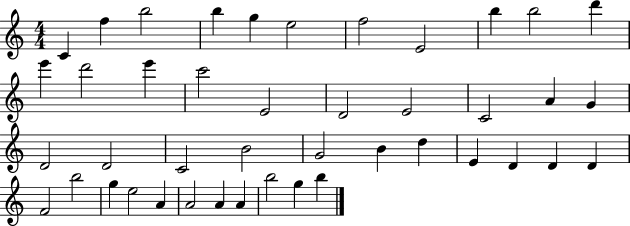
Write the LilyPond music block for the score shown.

{
  \clef treble
  \numericTimeSignature
  \time 4/4
  \key c \major
  c'4 f''4 b''2 | b''4 g''4 e''2 | f''2 e'2 | b''4 b''2 d'''4 | \break e'''4 d'''2 e'''4 | c'''2 e'2 | d'2 e'2 | c'2 a'4 g'4 | \break d'2 d'2 | c'2 b'2 | g'2 b'4 d''4 | e'4 d'4 d'4 d'4 | \break f'2 b''2 | g''4 e''2 a'4 | a'2 a'4 a'4 | b''2 g''4 b''4 | \break \bar "|."
}